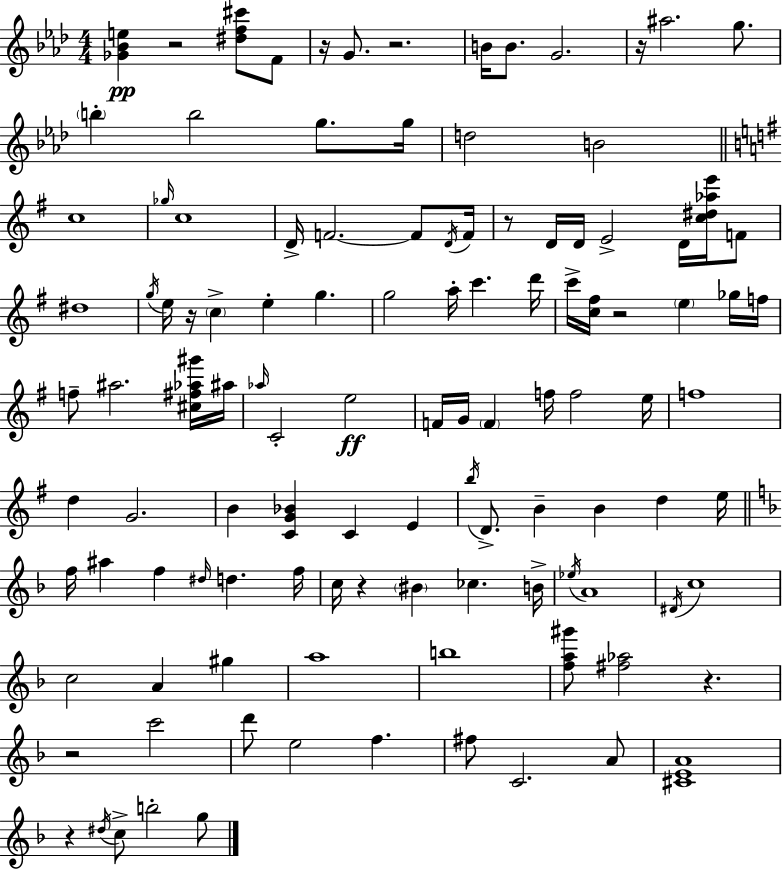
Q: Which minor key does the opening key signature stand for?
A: F minor